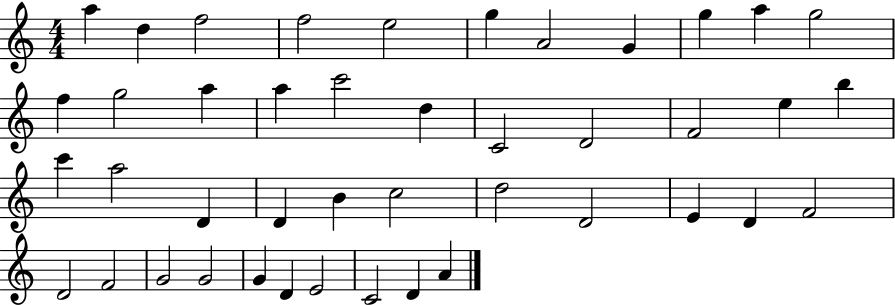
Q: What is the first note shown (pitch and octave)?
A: A5